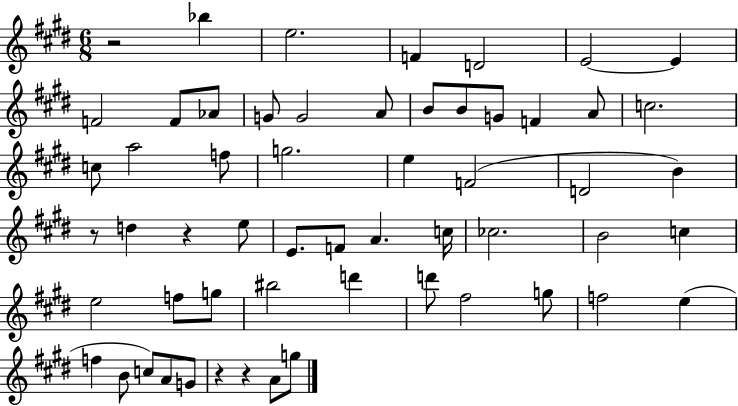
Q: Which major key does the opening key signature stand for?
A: E major